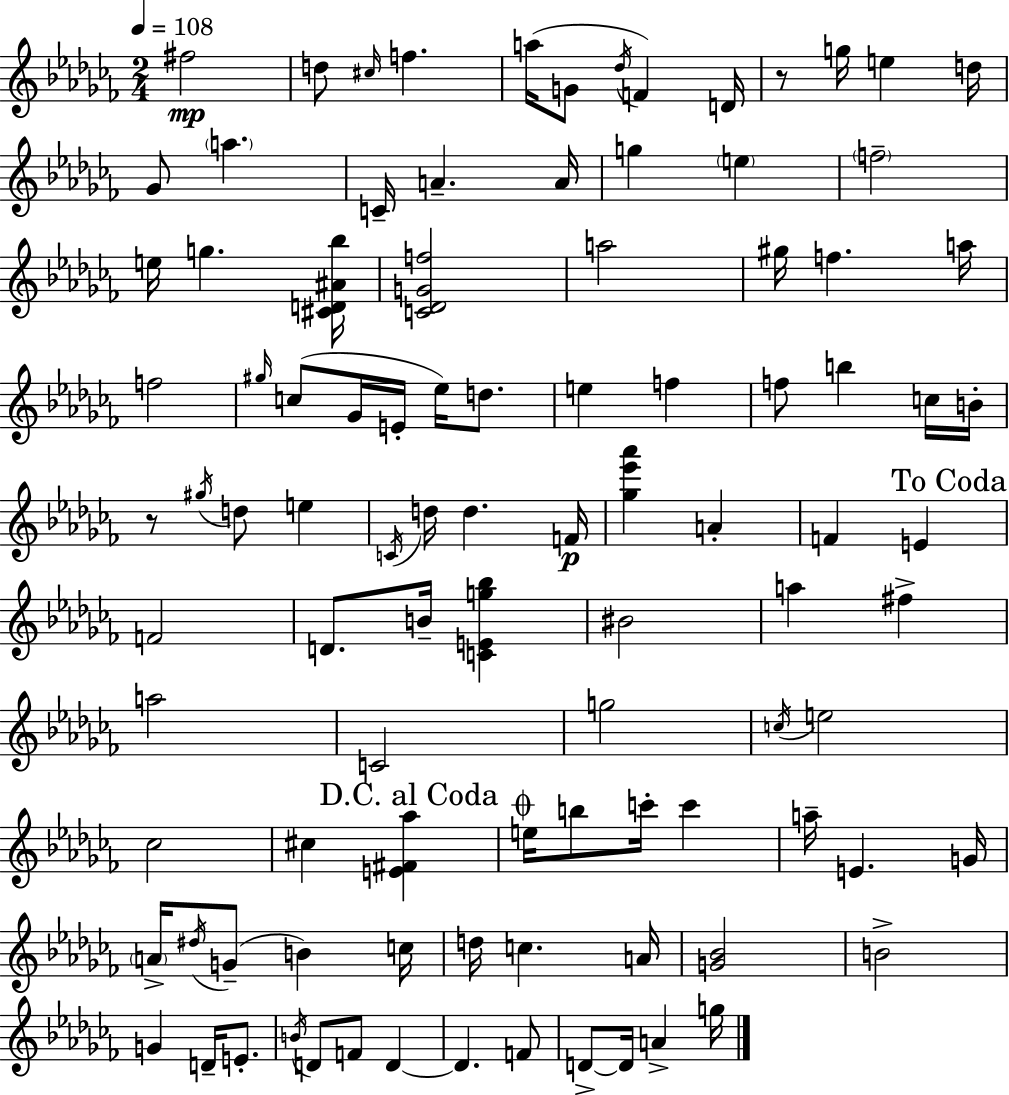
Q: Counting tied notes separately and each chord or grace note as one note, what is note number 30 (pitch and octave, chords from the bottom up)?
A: G#5